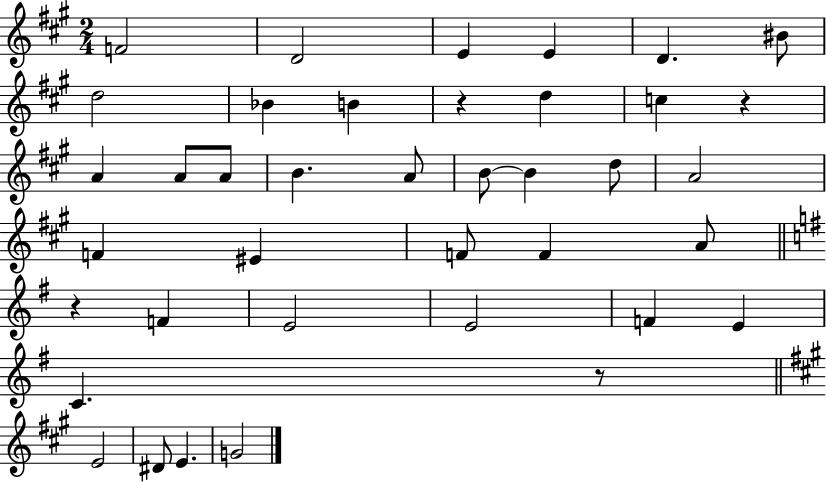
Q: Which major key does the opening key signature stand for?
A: A major